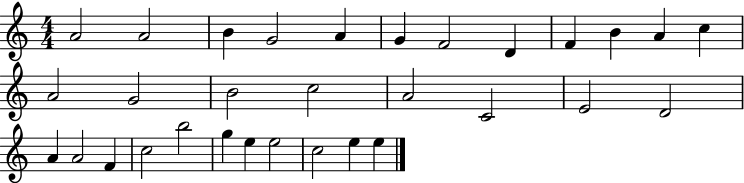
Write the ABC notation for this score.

X:1
T:
M:4/4
L:1/8
K:C
A4 A4 | B2 G4 A2 | G2 F4 D2 | F2 B2 A2 c2 |
A4 G4 | B4 c4 | A4 C4 | E4 D4 |
A2 A4 F2 | c4 b4 | g2 e2 e4 | c4 e2 e2 |]